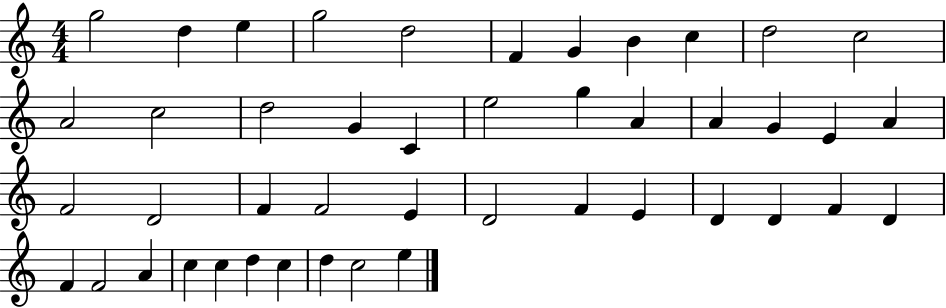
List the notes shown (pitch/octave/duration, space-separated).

G5/h D5/q E5/q G5/h D5/h F4/q G4/q B4/q C5/q D5/h C5/h A4/h C5/h D5/h G4/q C4/q E5/h G5/q A4/q A4/q G4/q E4/q A4/q F4/h D4/h F4/q F4/h E4/q D4/h F4/q E4/q D4/q D4/q F4/q D4/q F4/q F4/h A4/q C5/q C5/q D5/q C5/q D5/q C5/h E5/q